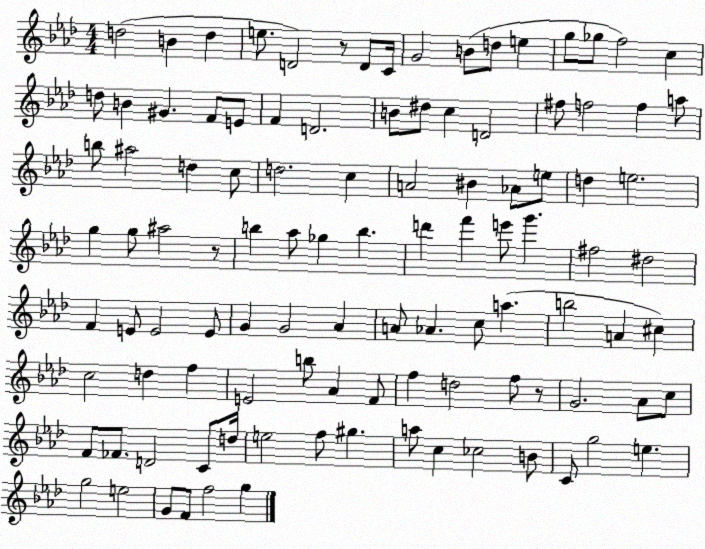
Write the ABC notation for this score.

X:1
T:
M:4/4
L:1/8
K:Ab
(=d4 =B2 =d2 | =e3/2 =D4) z =D C/2 | G4 (=B =d =e2 | g _g f4) c2 |
=d =B2 ^G3 F =E | F2 =D6 | =B ^d c2 =D4 | ^f =f4 =f2 =a |
=b ^a4 =d2 c | =d6 c2 | =A4 ^B2 _A =e | =d2 =e6 |
g2 g ^a4 z | =b2 a _g2 =b3 | =d'2 f'2 =e' g'3 | ^f4 ^d4 |
F2 =E =E4 =E | G2 G4 A2 | =A _A3 c (=a3 | =b4 =A2 ^c2) |
c4 =d2 f2 | =E4 =b A2 F | f2 =d4 f z | G6 A c |
F _F3/2 =D4 C =d/2 | =e4 f ^g3 | =a c2 _c4 =B | C g4 =e3 |
g4 =e4 | G F f4 g2 |]